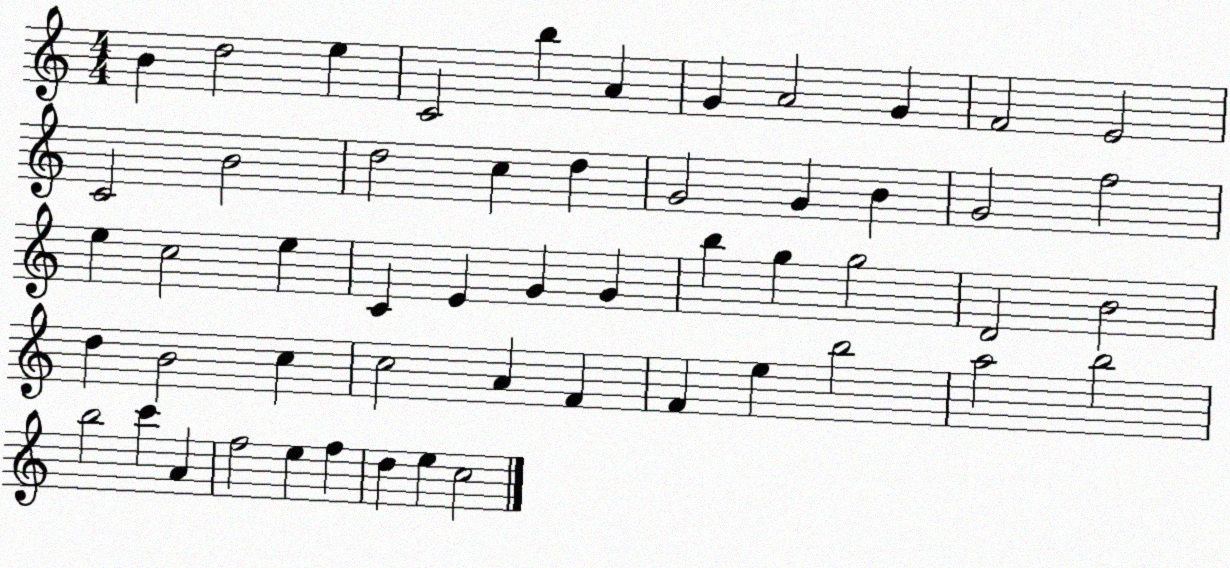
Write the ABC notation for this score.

X:1
T:
M:4/4
L:1/8
K:C
B2 d4 e2 | C4 b2 A2 | G2 A4 G2 | F4 E4 |
C4 B4 | d4 c2 d2 | G4 G2 B2 | G4 f4 |
e2 c4 e2 | C2 E2 G2 G2 | b2 g2 g4 | D4 B4 |
d2 B4 c2 | c4 A2 F2 | F2 e2 b4 | a4 b4 |
b4 c'2 A2 | f4 e2 f2 | d2 e2 c4 |]